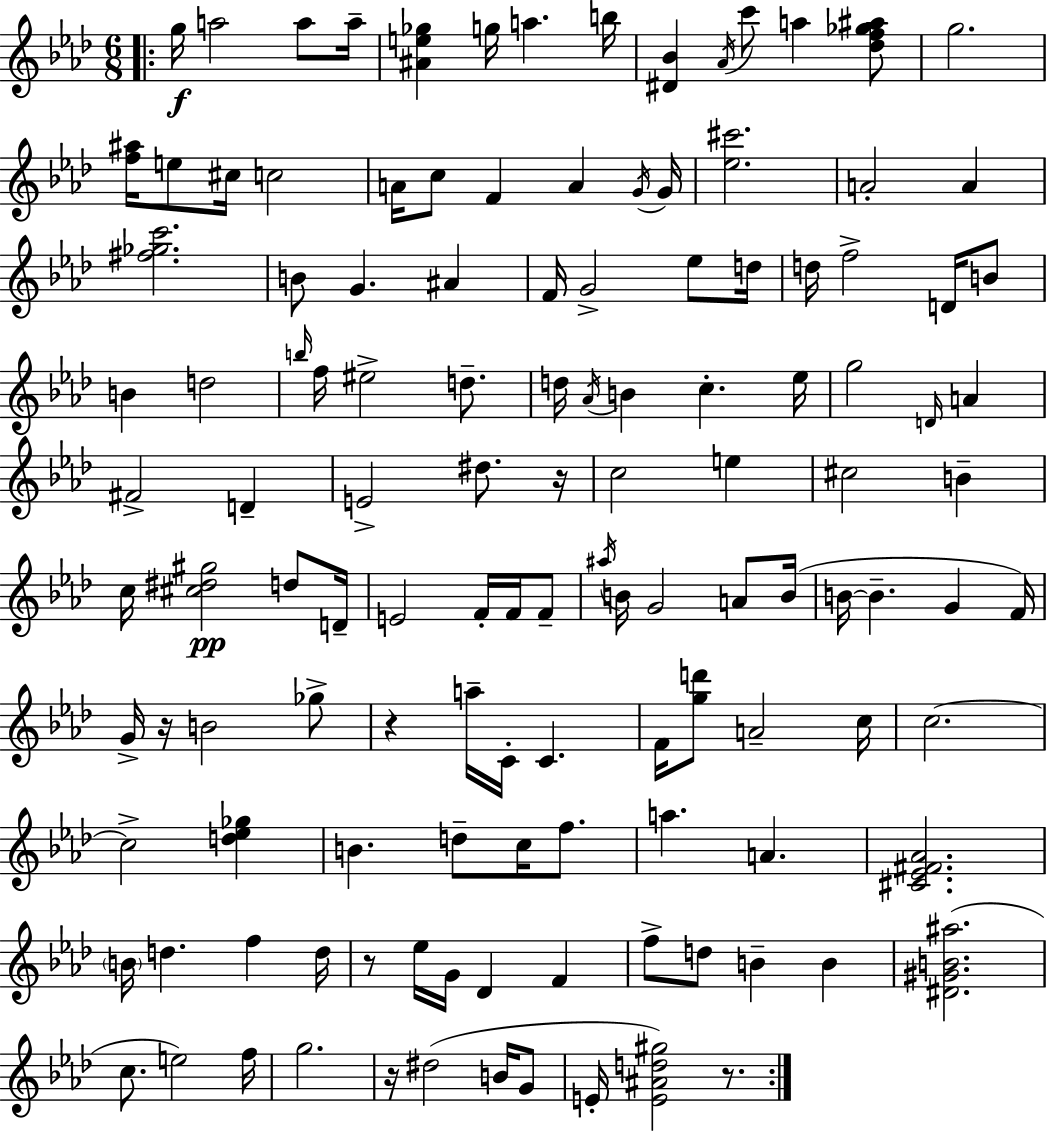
{
  \clef treble
  \numericTimeSignature
  \time 6/8
  \key f \minor
  \repeat volta 2 { \bar ".|:" g''16\f a''2 a''8 a''16-- | <ais' e'' ges''>4 g''16 a''4. b''16 | <dis' bes'>4 \acciaccatura { aes'16 } c'''8 a''4 <des'' f'' ges'' ais''>8 | g''2. | \break <f'' ais''>16 e''8 cis''16 c''2 | a'16 c''8 f'4 a'4 \acciaccatura { g'16 } g'16 | <ees'' cis'''>2. | a'2-. a'4 | \break <fis'' ges'' c'''>2. | b'8 g'4. ais'4 | f'16 g'2-> ees''8 d''16 | d''16 f''2-> d'16 b'8 | \break b'4 d''2 | \grace { b''16 } f''16 eis''2-> d''8.-- | d''16 \acciaccatura { aes'16 } b'4 c''4.-. ees''16 | g''2 \grace { d'16 } a'4 | \break fis'2-> d'4-- | e'2-> dis''8. r16 | c''2 e''4 | cis''2 b'4-- | \break c''16 <cis'' dis'' gis''>2\pp d''8 d'16-- | e'2 f'16-. f'16 f'8-- | \acciaccatura { ais''16 } b'16 g'2 a'8 b'16( | b'16~ b'4.-- g'4 f'16) | \break g'16-> r16 b'2 ges''8-> | r4 a''16-- c'16-. c'4. | f'16 <g'' d'''>8 a'2-- c''16 | c''2.~ | \break c''2-> <d'' ees'' ges''>4 | b'4. d''8-- c''16 f''8. | a''4. a'4. | <cis' ees' fis' aes'>2. | \break \parenthesize b'16 d''4. f''4 d''16 | r8 ees''16 g'16 des'4 f'4 | f''8-> d''8 b'4-- b'4 | <dis' gis' b' ais''>2.( | \break c''8. e''2) f''16 | g''2. | r16 dis''2( b'16 g'8 | e'16-. <e' ais' d'' gis''>2) r8. | \break }
}